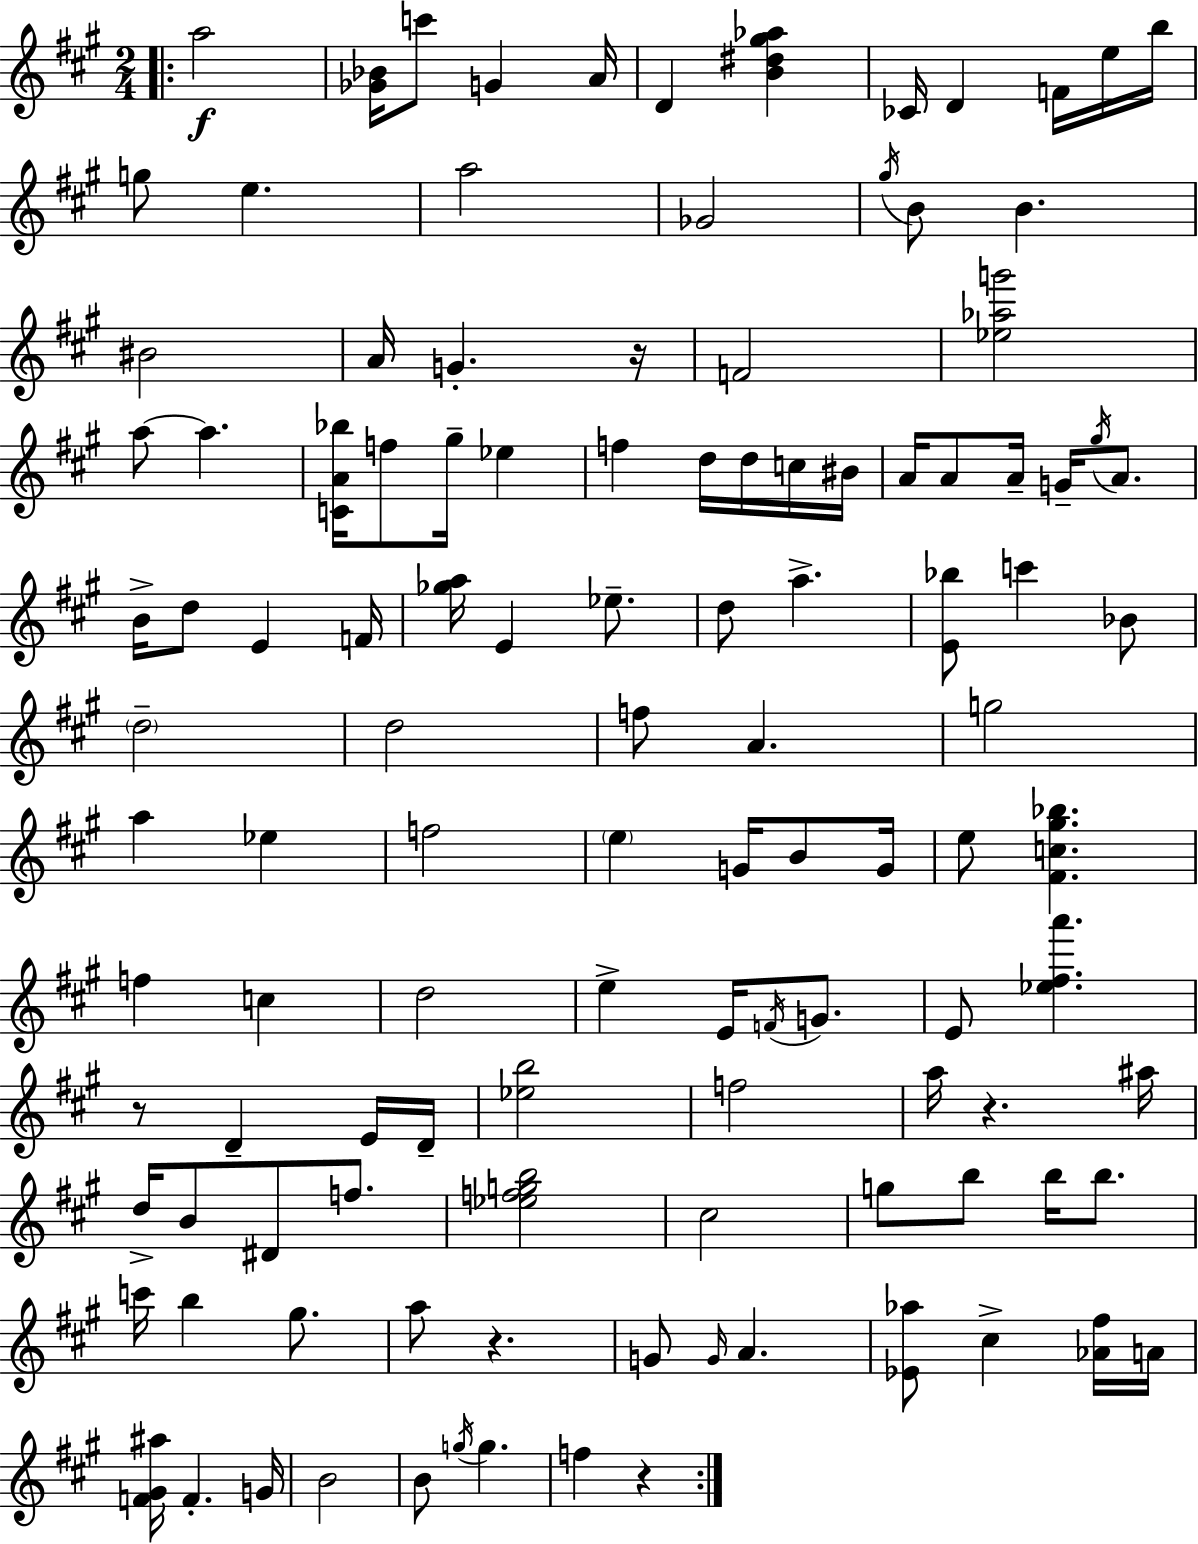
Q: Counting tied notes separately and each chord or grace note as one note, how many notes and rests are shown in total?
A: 117